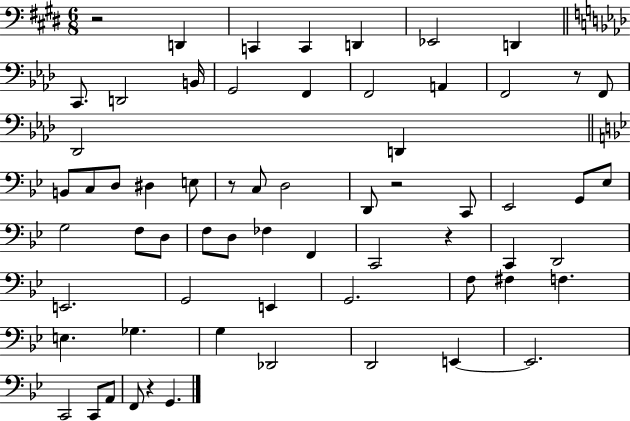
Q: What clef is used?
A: bass